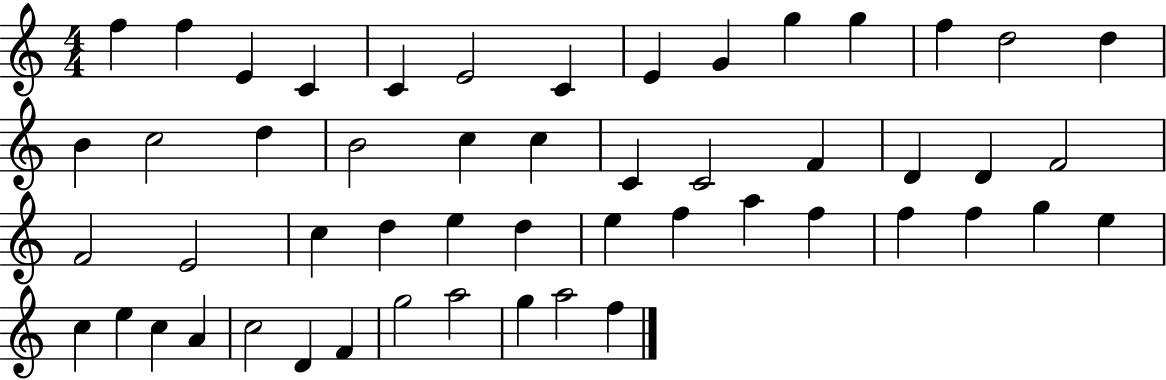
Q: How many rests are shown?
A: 0